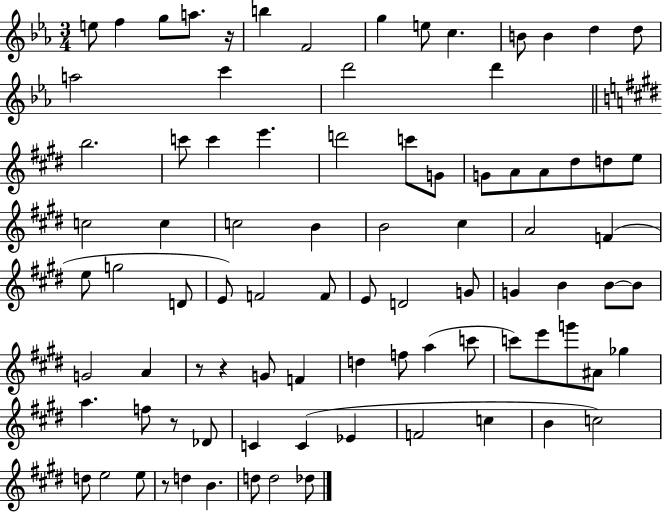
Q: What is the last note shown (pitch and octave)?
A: Db5